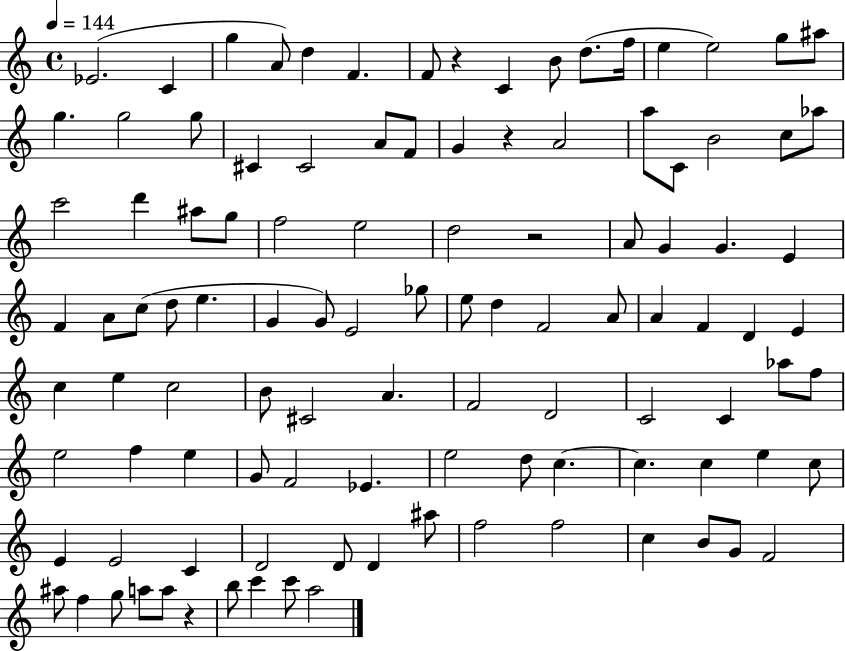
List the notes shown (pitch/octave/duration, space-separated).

Eb4/h. C4/q G5/q A4/e D5/q F4/q. F4/e R/q C4/q B4/e D5/e. F5/s E5/q E5/h G5/e A#5/e G5/q. G5/h G5/e C#4/q C#4/h A4/e F4/e G4/q R/q A4/h A5/e C4/e B4/h C5/e Ab5/e C6/h D6/q A#5/e G5/e F5/h E5/h D5/h R/h A4/e G4/q G4/q. E4/q F4/q A4/e C5/e D5/e E5/q. G4/q G4/e E4/h Gb5/e E5/e D5/q F4/h A4/e A4/q F4/q D4/q E4/q C5/q E5/q C5/h B4/e C#4/h A4/q. F4/h D4/h C4/h C4/q Ab5/e F5/e E5/h F5/q E5/q G4/e F4/h Eb4/q. E5/h D5/e C5/q. C5/q. C5/q E5/q C5/e E4/q E4/h C4/q D4/h D4/e D4/q A#5/e F5/h F5/h C5/q B4/e G4/e F4/h A#5/e F5/q G5/e A5/e A5/e R/q B5/e C6/q C6/e A5/h